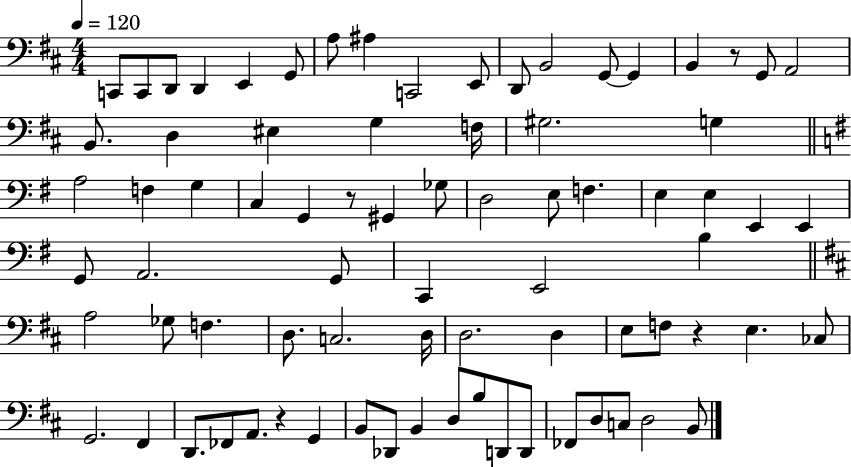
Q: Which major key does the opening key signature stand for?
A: D major